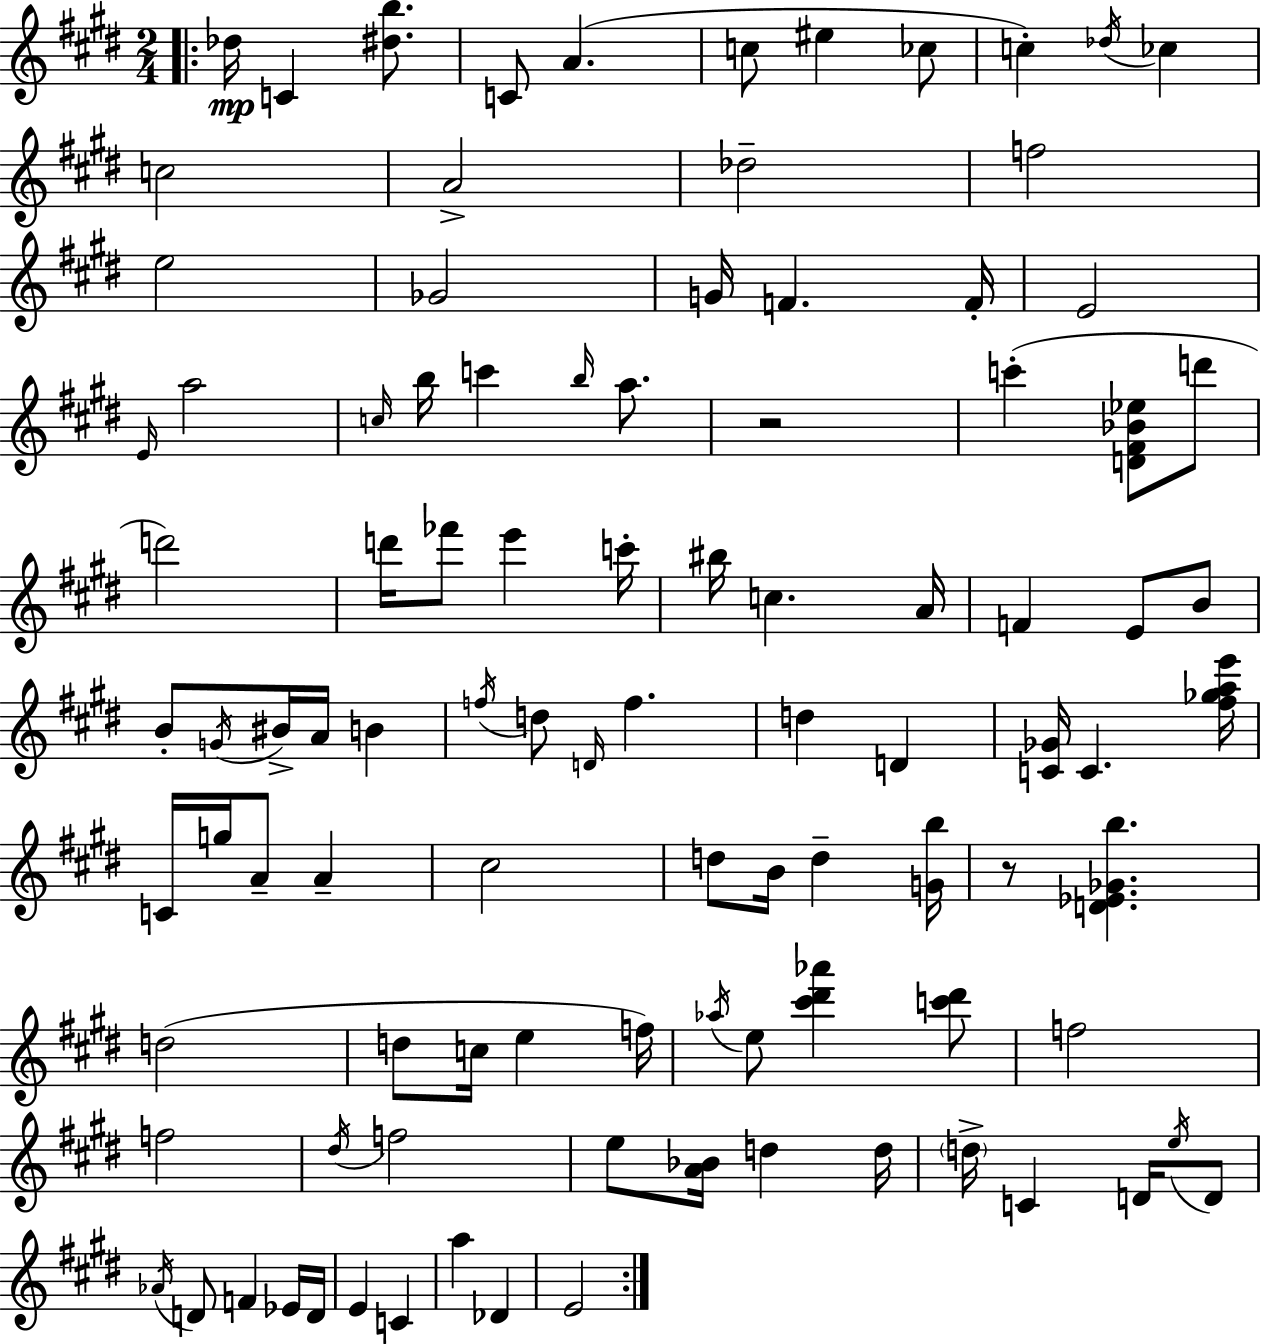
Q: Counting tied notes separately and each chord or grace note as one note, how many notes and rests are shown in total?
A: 100